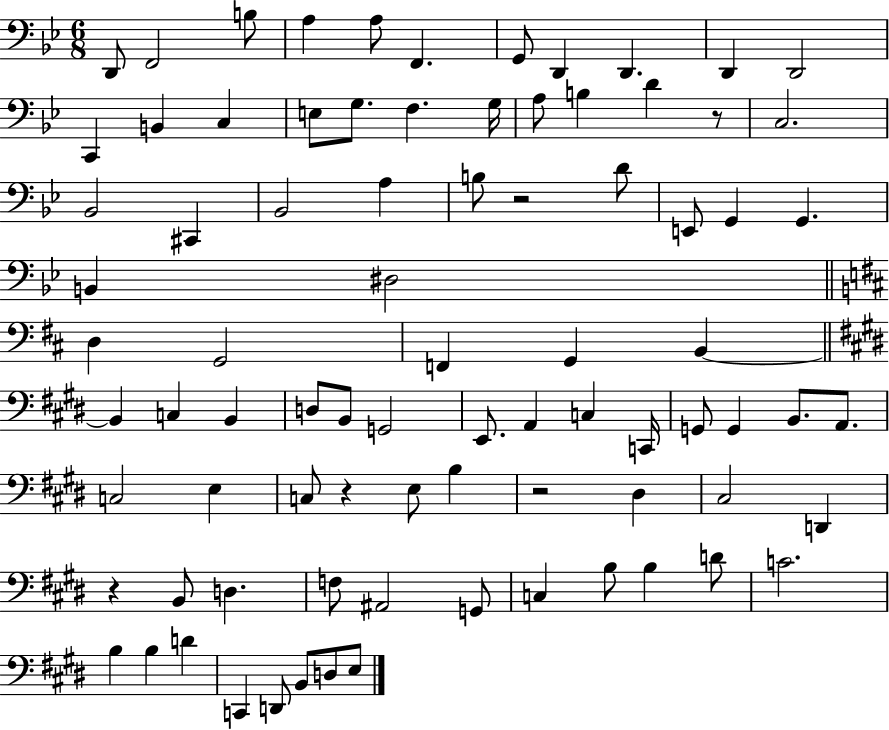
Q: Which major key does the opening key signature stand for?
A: Bb major